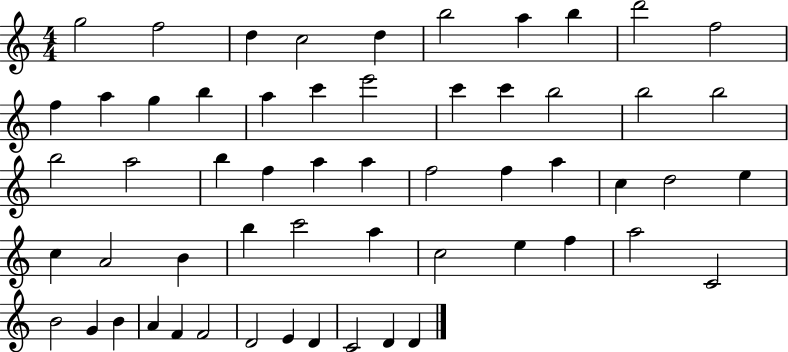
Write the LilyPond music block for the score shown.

{
  \clef treble
  \numericTimeSignature
  \time 4/4
  \key c \major
  g''2 f''2 | d''4 c''2 d''4 | b''2 a''4 b''4 | d'''2 f''2 | \break f''4 a''4 g''4 b''4 | a''4 c'''4 e'''2 | c'''4 c'''4 b''2 | b''2 b''2 | \break b''2 a''2 | b''4 f''4 a''4 a''4 | f''2 f''4 a''4 | c''4 d''2 e''4 | \break c''4 a'2 b'4 | b''4 c'''2 a''4 | c''2 e''4 f''4 | a''2 c'2 | \break b'2 g'4 b'4 | a'4 f'4 f'2 | d'2 e'4 d'4 | c'2 d'4 d'4 | \break \bar "|."
}